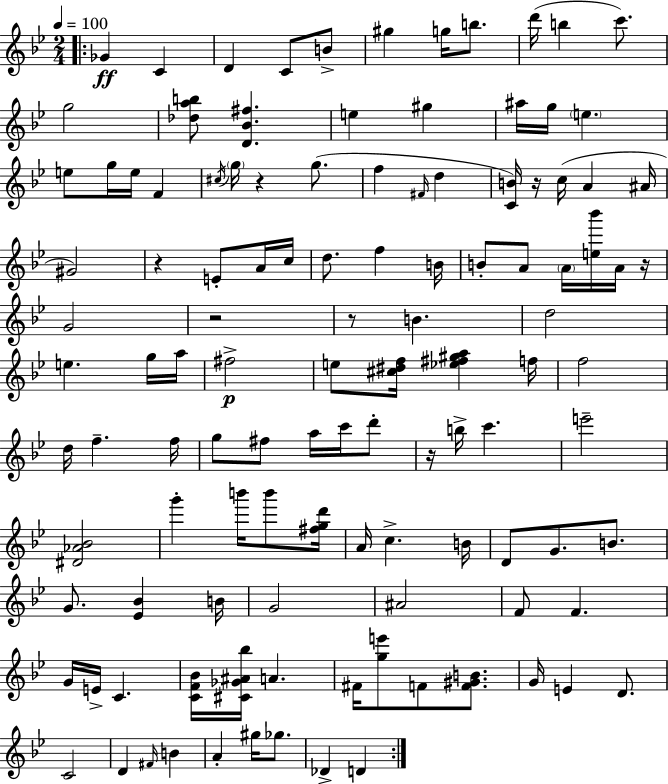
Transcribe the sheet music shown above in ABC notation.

X:1
T:
M:2/4
L:1/8
Q:1/4=100
K:Gm
|: !ff!_G2 C2 | D2 C !accent!=B | ^g2 =g/2 =b3/2 | (d'/2 =b2 c'3/2) |
g4 | [_da=b] [=D_B^f]3 | =e2 ^g2 | ^a/2 g/2 =e3 |
=e g/2 =e/2 F2 | {/^c/2} g/2 z2 (g3/2 | f2 {^F/2} d2 | [C=B]/2) z/2 (c/2 A2 ^A/2 |
^G4) | z2 .=E A/2 c/2 | d3/2 f2 =B/2 | .=B A A/2 [=e_b']/2 A/2 z/2 |
G4 | z4 | z =B3 | d4 |
=e3 g/2 a/2 | !p!!accent!^f4 | =e [^c^df]/2 [_e^f^ga]2 =f/2 | f4 |
d/2 !tenuto!f3 f/2 | g ^f a/2 c'/2 .d' | z/2 !accent!=b/2 c'3 | !tenuto!=e'4 |
[^D_AB]4 | .g'2 =b'/2 =b' [^fgd']/2 | A/2 !accent!c3 =B/2 | D G3/2 =B3/2 |
G3/2 [EB]2 =B/2 | G4 | ^A4 | F F3 |
G/2 !accent!=E/2 C3 | [CFB]/2 [^C_G^Ab]/2 =A3 | ^F/2 [g=e'] =F [=F^G=B]3/2 | G/2 =E2 D3/2 |
C4 | D2 {^F/2} =B2 | .A2 ^g/2 _g3/2 | !accent!_D2 =D2 :|